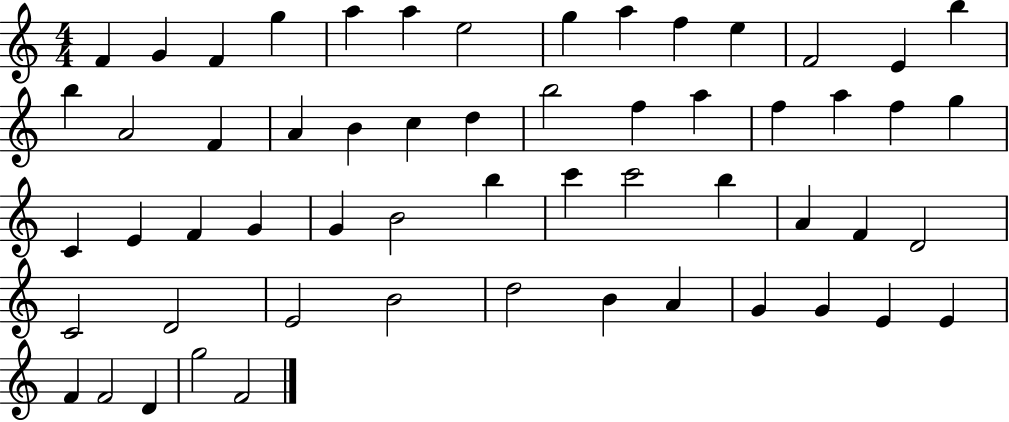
{
  \clef treble
  \numericTimeSignature
  \time 4/4
  \key c \major
  f'4 g'4 f'4 g''4 | a''4 a''4 e''2 | g''4 a''4 f''4 e''4 | f'2 e'4 b''4 | \break b''4 a'2 f'4 | a'4 b'4 c''4 d''4 | b''2 f''4 a''4 | f''4 a''4 f''4 g''4 | \break c'4 e'4 f'4 g'4 | g'4 b'2 b''4 | c'''4 c'''2 b''4 | a'4 f'4 d'2 | \break c'2 d'2 | e'2 b'2 | d''2 b'4 a'4 | g'4 g'4 e'4 e'4 | \break f'4 f'2 d'4 | g''2 f'2 | \bar "|."
}